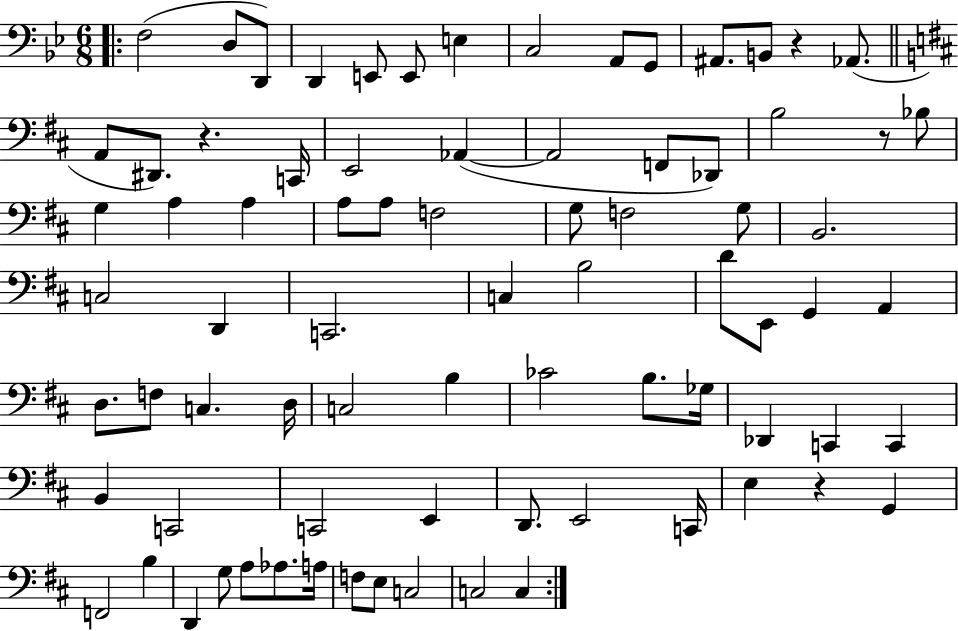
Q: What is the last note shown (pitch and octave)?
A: C3